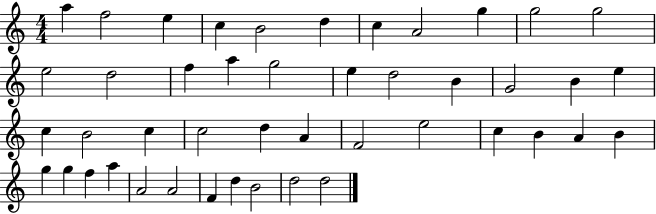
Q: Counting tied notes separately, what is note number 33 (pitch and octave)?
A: A4